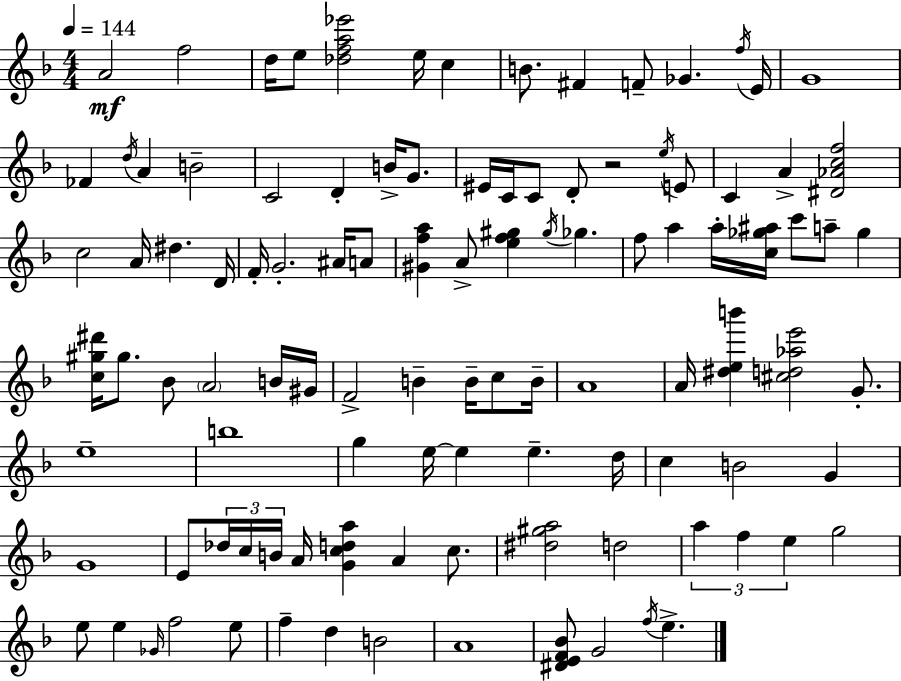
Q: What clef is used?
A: treble